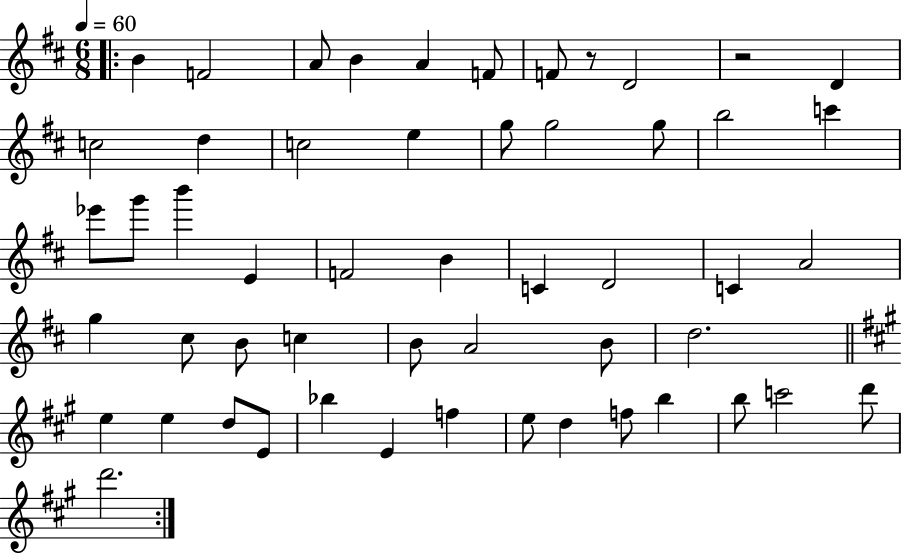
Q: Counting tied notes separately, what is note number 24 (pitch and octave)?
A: B4